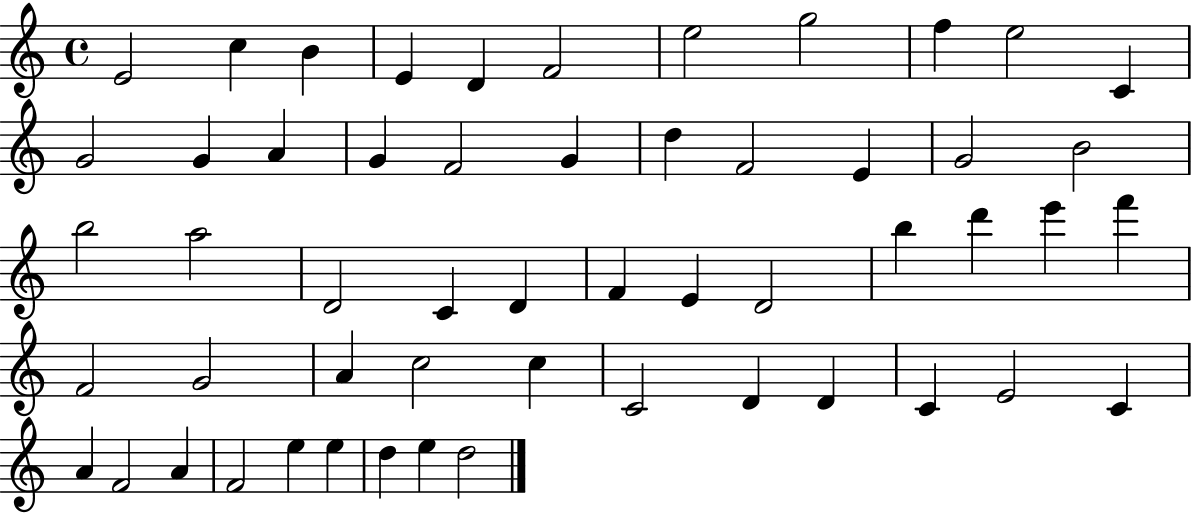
{
  \clef treble
  \time 4/4
  \defaultTimeSignature
  \key c \major
  e'2 c''4 b'4 | e'4 d'4 f'2 | e''2 g''2 | f''4 e''2 c'4 | \break g'2 g'4 a'4 | g'4 f'2 g'4 | d''4 f'2 e'4 | g'2 b'2 | \break b''2 a''2 | d'2 c'4 d'4 | f'4 e'4 d'2 | b''4 d'''4 e'''4 f'''4 | \break f'2 g'2 | a'4 c''2 c''4 | c'2 d'4 d'4 | c'4 e'2 c'4 | \break a'4 f'2 a'4 | f'2 e''4 e''4 | d''4 e''4 d''2 | \bar "|."
}